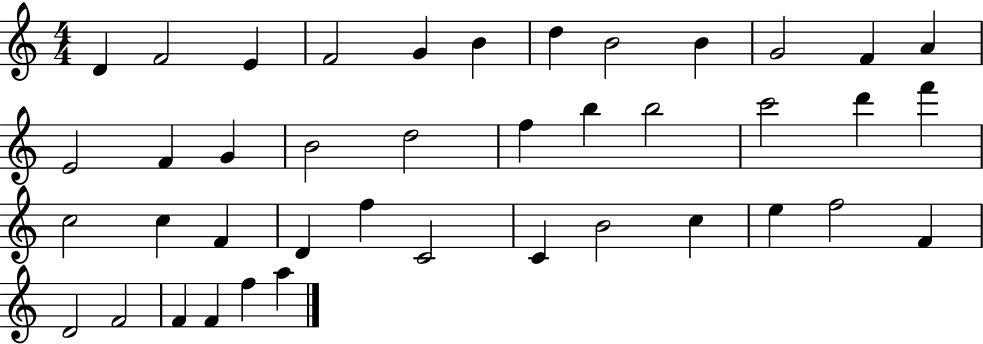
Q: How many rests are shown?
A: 0